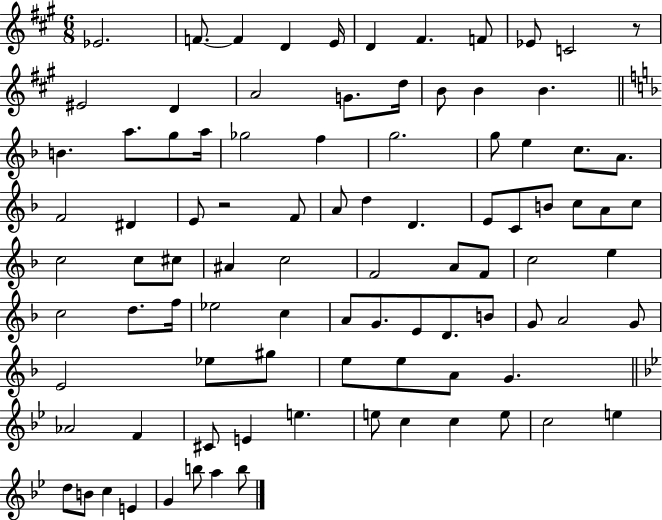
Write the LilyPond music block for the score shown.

{
  \clef treble
  \numericTimeSignature
  \time 6/8
  \key a \major
  ees'2. | f'8.~ f'4 d'4 e'16 | d'4 fis'4. f'8 | ees'8 c'2 r8 | \break eis'2 d'4 | a'2 g'8. d''16 | b'8 b'4 b'4. | \bar "||" \break \key f \major b'4. a''8. g''8 a''16 | ges''2 f''4 | g''2. | g''8 e''4 c''8. a'8. | \break f'2 dis'4 | e'8 r2 f'8 | a'8 d''4 d'4. | e'8 c'8 b'8 c''8 a'8 c''8 | \break c''2 c''8 cis''8 | ais'4 c''2 | f'2 a'8 f'8 | c''2 e''4 | \break c''2 d''8. f''16 | ees''2 c''4 | a'8 g'8. e'8 d'8. b'8 | g'8 a'2 g'8 | \break e'2 ees''8 gis''8 | e''8 e''8 a'8 g'4. | \bar "||" \break \key bes \major aes'2 f'4 | cis'8 e'4 e''4. | e''8 c''4 c''4 e''8 | c''2 e''4 | \break d''8 b'8 c''4 e'4 | g'4 b''8 a''4 b''8 | \bar "|."
}